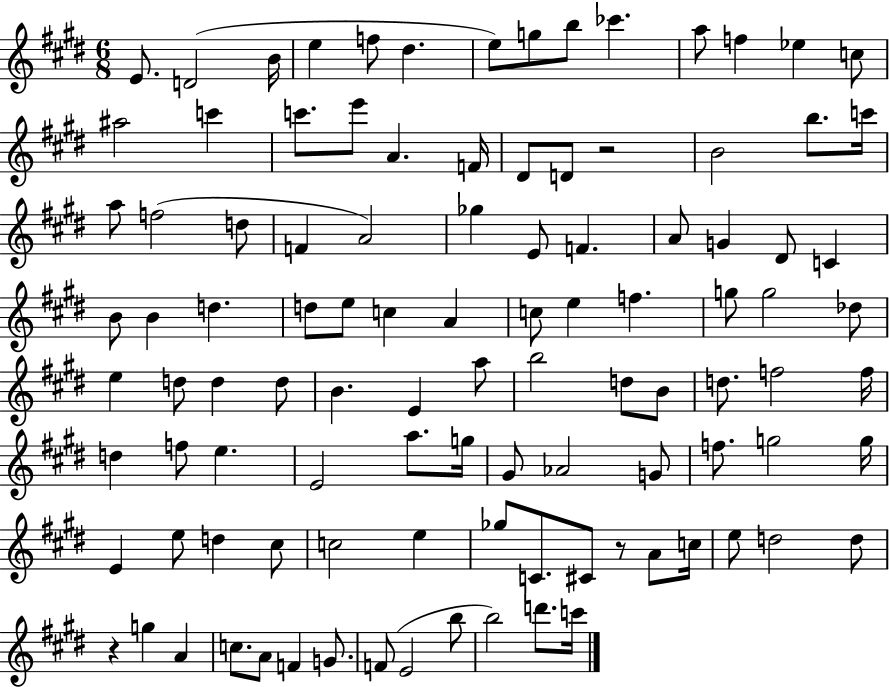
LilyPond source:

{
  \clef treble
  \numericTimeSignature
  \time 6/8
  \key e \major
  e'8. d'2( b'16 | e''4 f''8 dis''4. | e''8) g''8 b''8 ces'''4. | a''8 f''4 ees''4 c''8 | \break ais''2 c'''4 | c'''8. e'''8 a'4. f'16 | dis'8 d'8 r2 | b'2 b''8. c'''16 | \break a''8 f''2( d''8 | f'4 a'2) | ges''4 e'8 f'4. | a'8 g'4 dis'8 c'4 | \break b'8 b'4 d''4. | d''8 e''8 c''4 a'4 | c''8 e''4 f''4. | g''8 g''2 des''8 | \break e''4 d''8 d''4 d''8 | b'4. e'4 a''8 | b''2 d''8 b'8 | d''8. f''2 f''16 | \break d''4 f''8 e''4. | e'2 a''8. g''16 | gis'8 aes'2 g'8 | f''8. g''2 g''16 | \break e'4 e''8 d''4 cis''8 | c''2 e''4 | ges''8 c'8. cis'8 r8 a'8 c''16 | e''8 d''2 d''8 | \break r4 g''4 a'4 | c''8. a'8 f'4 g'8. | f'8( e'2 b''8 | b''2) d'''8. c'''16 | \break \bar "|."
}